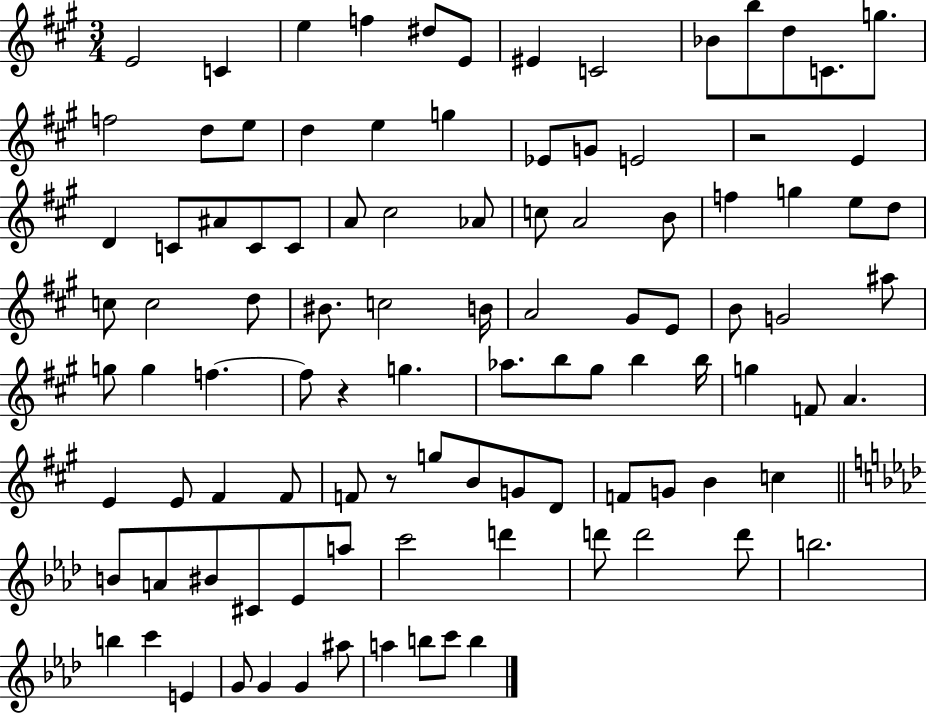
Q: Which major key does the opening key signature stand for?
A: A major